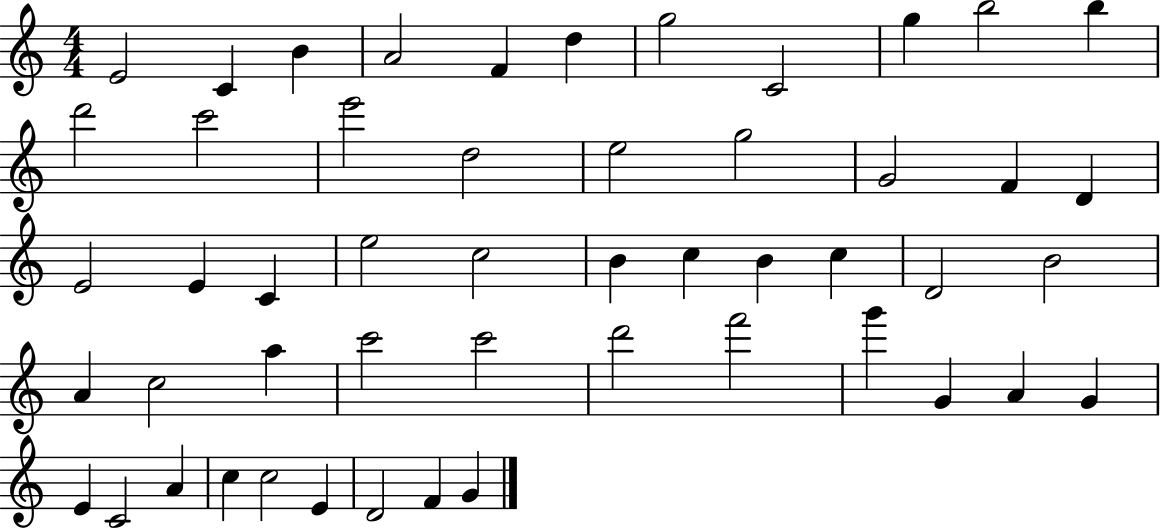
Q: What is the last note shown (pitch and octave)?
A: G4